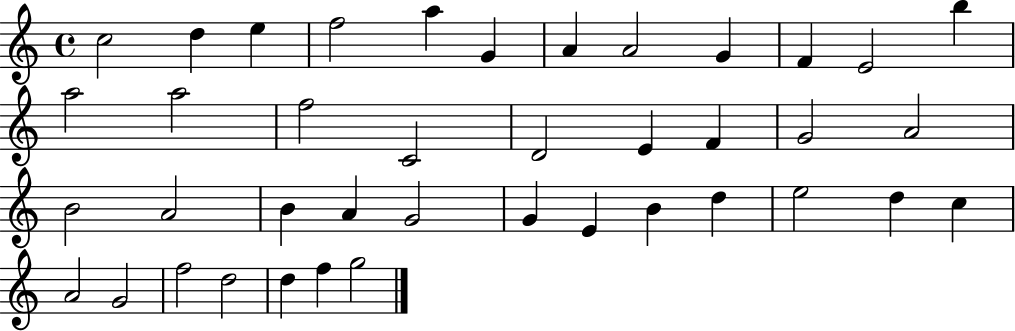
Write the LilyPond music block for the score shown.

{
  \clef treble
  \time 4/4
  \defaultTimeSignature
  \key c \major
  c''2 d''4 e''4 | f''2 a''4 g'4 | a'4 a'2 g'4 | f'4 e'2 b''4 | \break a''2 a''2 | f''2 c'2 | d'2 e'4 f'4 | g'2 a'2 | \break b'2 a'2 | b'4 a'4 g'2 | g'4 e'4 b'4 d''4 | e''2 d''4 c''4 | \break a'2 g'2 | f''2 d''2 | d''4 f''4 g''2 | \bar "|."
}